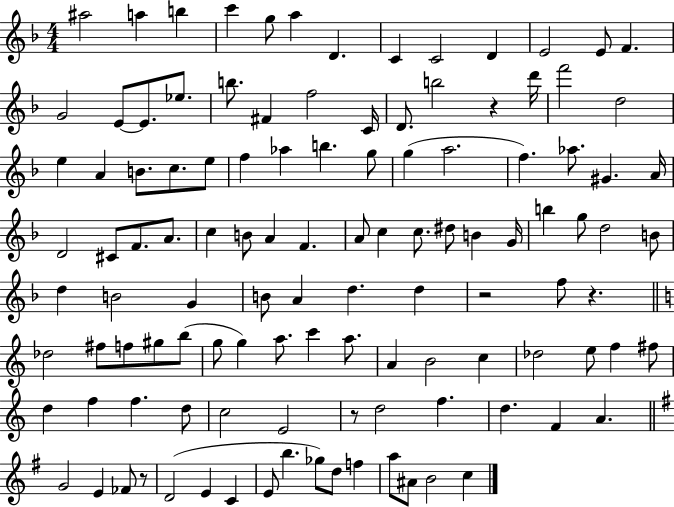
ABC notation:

X:1
T:
M:4/4
L:1/8
K:F
^a4 =a2 =b2 | c'2 g a2 D3 | C2 C4 D2 | E4 E F3 |
G4 E- E3/2 _e3/2 | =b3/2 ^F2 =f4 C/2 | D3/2 =b4 z2 d'/2 | f'4 d4 |
e2 A2 =B3/2 c3/2 e | f2 _a2 =b3 g | (g2 a6 | f3) _a3/2 ^G3 =A/2 |
D4 ^C F3/2 A3/2 | c2 =B A2 F3 | A c2 c3/2 ^d =B2 G/2 | =b2 g d4 =B |
d2 =B4 G2 | =B A2 d3 d2 | z4 f z3 ||
K:C
_d4 ^f =f ^g (b | g g2) a3/2 c'2 a3/2 | A2 B4 c2 | _d4 e f2 ^f |
d2 f2 f3 d | c4 E4 | z d4 f3 | d3 F2 A3 ||
K:Em
G4 E2 _F z | (D4 E2 C2 | E b3 _g) d =f2 | a ^A B4 c2 |]